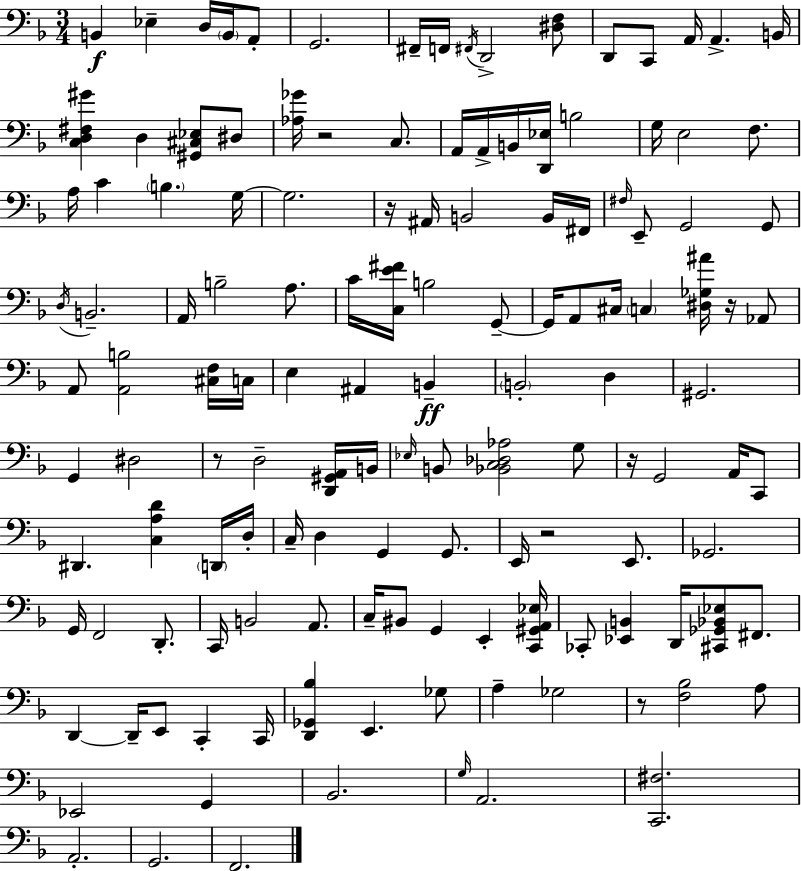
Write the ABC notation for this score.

X:1
T:
M:3/4
L:1/8
K:F clef=bass
!f!=B,,2 !tenuto!_E,2 D,/2 =B,,/2 .A,, | G,,6 | !tenuto!^F,,/2 =F,,/2 {/^F,,/2} !accent!D,,4 [^D,=F,] | D,, C,, A,,/2 !accent!A,,3 =B,,/2 |
[C,D,^F,^G]2 D,2 [^G,,^C,_E,] ^D, | [_A,_G]/2 z4 C,3/2 | A,,/2 !accent!A,,/2 =B,,/2 [D,,_E,]/2 =B,4 | G,/2 E,4 F,3/2 |
A,/2 C2 =B,3 G,/2- | G,6 | z/2 ^A,,/2 =B,,4 =B,,/2 ^F,,/2 | {^F,/2} !tenuto!E,, G,,4 G,, |
{/D,/2} !tenuto!=B,,6 | A,,/2 !tenuto!=B,4 A,3/2 | C/2 [C,E^F]/2 =B,4 !tenuto!G,,- | G,,/2 A,, ^C,/2 =C,2 [^D,_G,^A]/2 z/2 _A,, |
A,, [A,,=B,]4 [^C,F,]/2 =C,/2 | E,2 ^A,,2 !ff!!tenuto!=B,,2 | .=B,,4 D,2 | ^G,,6 |
G,,2 ^D,4 | z !tenuto!D,4 [D,,^G,,A,,]/2 =B,,/2 | {_E,/2} =B,, [_B,,C,_D,_A,]4 G, | z/2 G,,4 A,,/2 C,, |
^D,,3 [C,A,=D]2 =D,,/2 .=D,/2 | !tenuto!C,/2 D,2 G,,2 G,,3/2 | E,,/2 z4 E,,3/2 | _G,,6 |
G,,/2 F,,4 .D,,3/2 | C,,/2 =B,,4 A,,3/2 | !tenuto!C,/2 ^B,, G,,2 .E,,2 [C,,^G,,A,,_E,]/2 | ._C,, [_E,,=B,,]2 D,,/2 [^C,,_G,,_B,,_E,] ^F,,3/2 |
D,,2- !tenuto!D,,/2 E,, .C,,2 C,,/2 | [D,,_G,,B,]2 E,,3 _G, | !tenuto!A,2 _G,4 | z [F,B,]4 A, |
_E,,4 G,,2 | B,,6 | {G,/2} A,,6 | [C,,^F,]6 |
.A,,6 | G,,6 | F,,6 |]